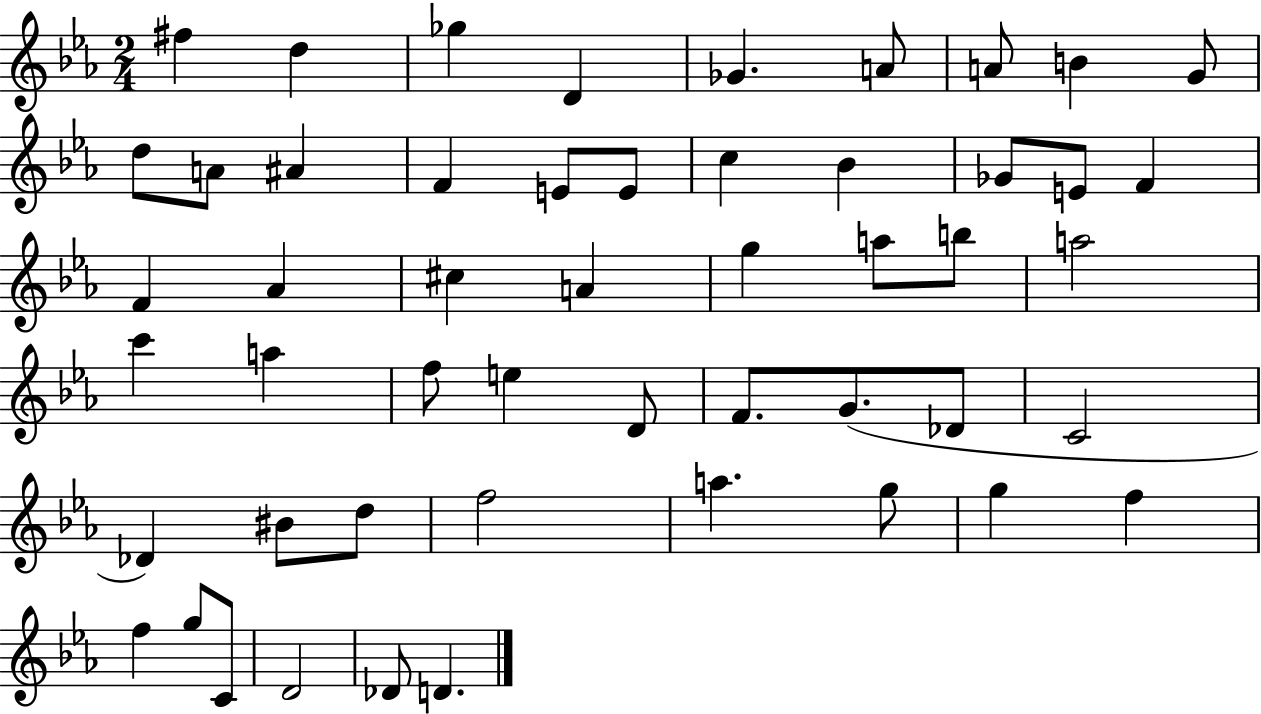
F#5/q D5/q Gb5/q D4/q Gb4/q. A4/e A4/e B4/q G4/e D5/e A4/e A#4/q F4/q E4/e E4/e C5/q Bb4/q Gb4/e E4/e F4/q F4/q Ab4/q C#5/q A4/q G5/q A5/e B5/e A5/h C6/q A5/q F5/e E5/q D4/e F4/e. G4/e. Db4/e C4/h Db4/q B#4/e D5/e F5/h A5/q. G5/e G5/q F5/q F5/q G5/e C4/e D4/h Db4/e D4/q.